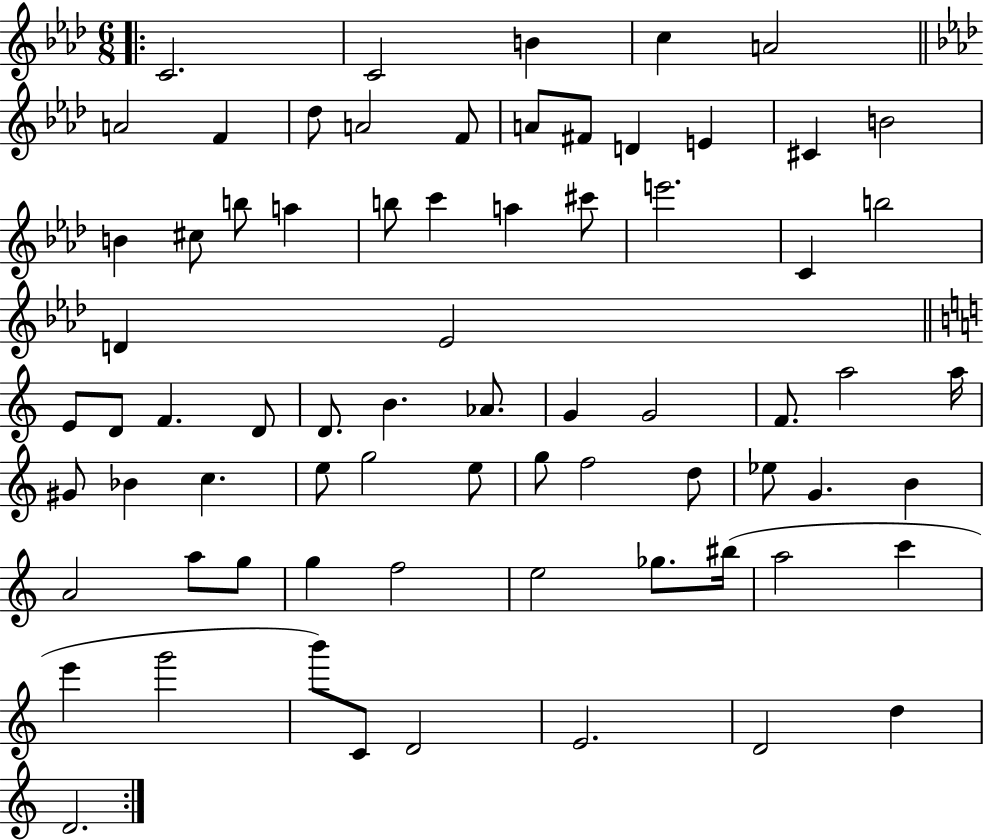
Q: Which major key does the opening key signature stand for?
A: Ab major